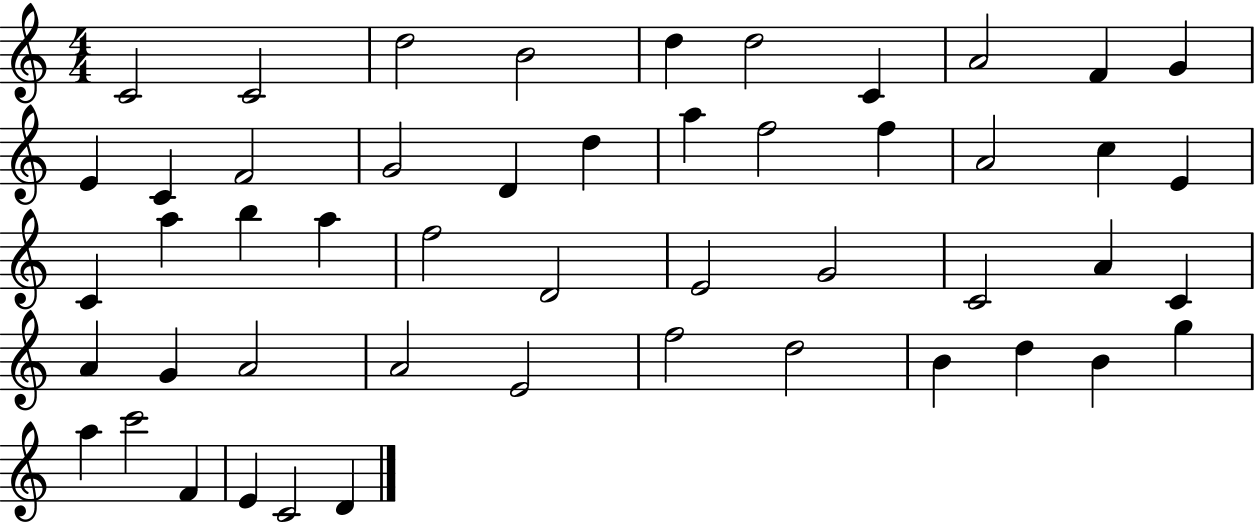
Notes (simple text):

C4/h C4/h D5/h B4/h D5/q D5/h C4/q A4/h F4/q G4/q E4/q C4/q F4/h G4/h D4/q D5/q A5/q F5/h F5/q A4/h C5/q E4/q C4/q A5/q B5/q A5/q F5/h D4/h E4/h G4/h C4/h A4/q C4/q A4/q G4/q A4/h A4/h E4/h F5/h D5/h B4/q D5/q B4/q G5/q A5/q C6/h F4/q E4/q C4/h D4/q